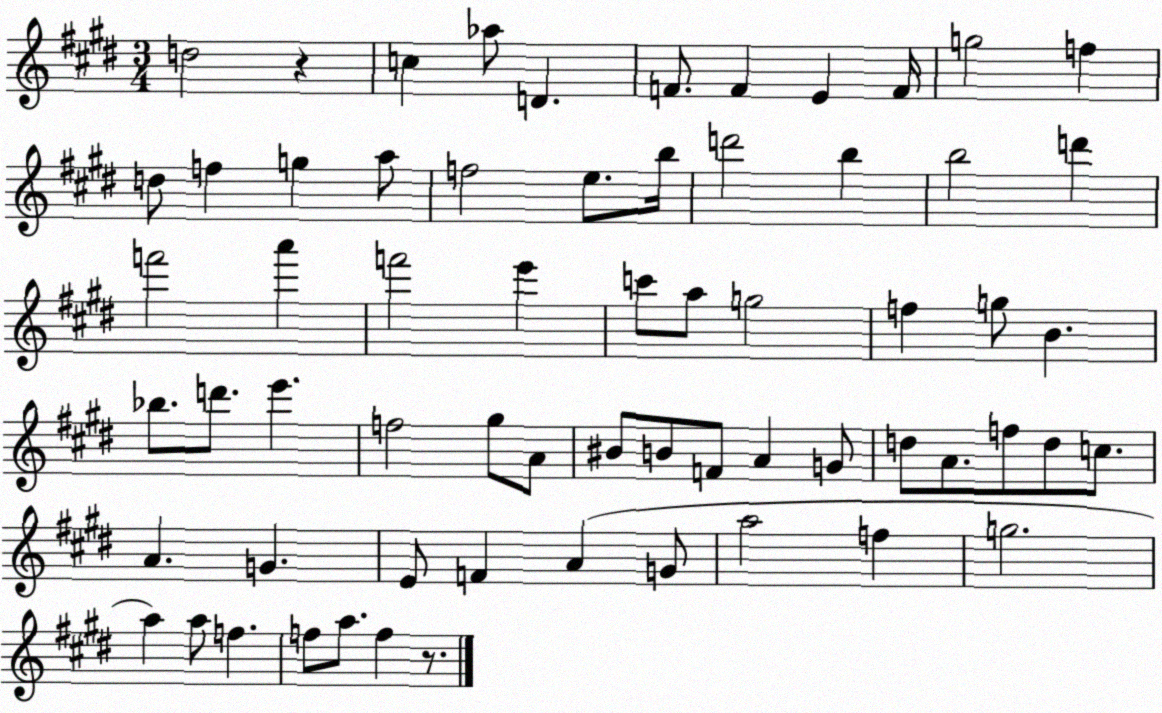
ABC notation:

X:1
T:
M:3/4
L:1/8
K:E
=d4 z2 | =c2 _a =D3 | =F3/2 =F2 E2 =F/2 | =g4 =f2 |
=d =f2 =g2 a | =f4 e3/2 b/2 | =d'4 b2 | b4 =d'2 |
=f'4 a'2 | =f'4 e'2 | =c' a =g4 | =f2 =g B3 |
_b3/2 =d'3/2 e'3 | =f4 g A | ^B =B =F A2 =G | =d A3/2 =f =d =c3/2 |
A3 =G3 | E =F2 (A2 =G | a4 =f2 | =g6 |
a2) a =f3 | =f a3/2 =f2 z3/2 |]